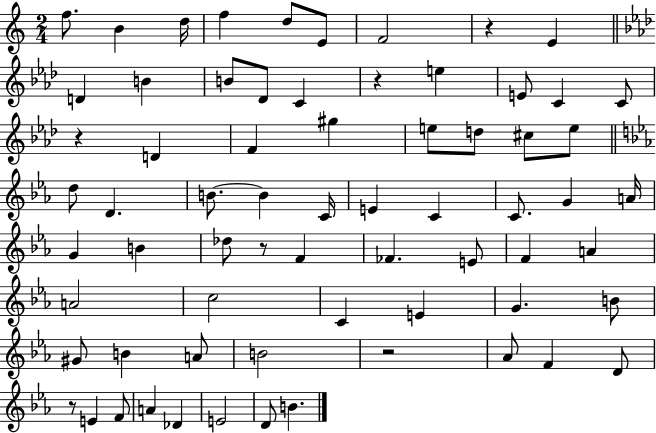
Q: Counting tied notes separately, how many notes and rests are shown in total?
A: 68